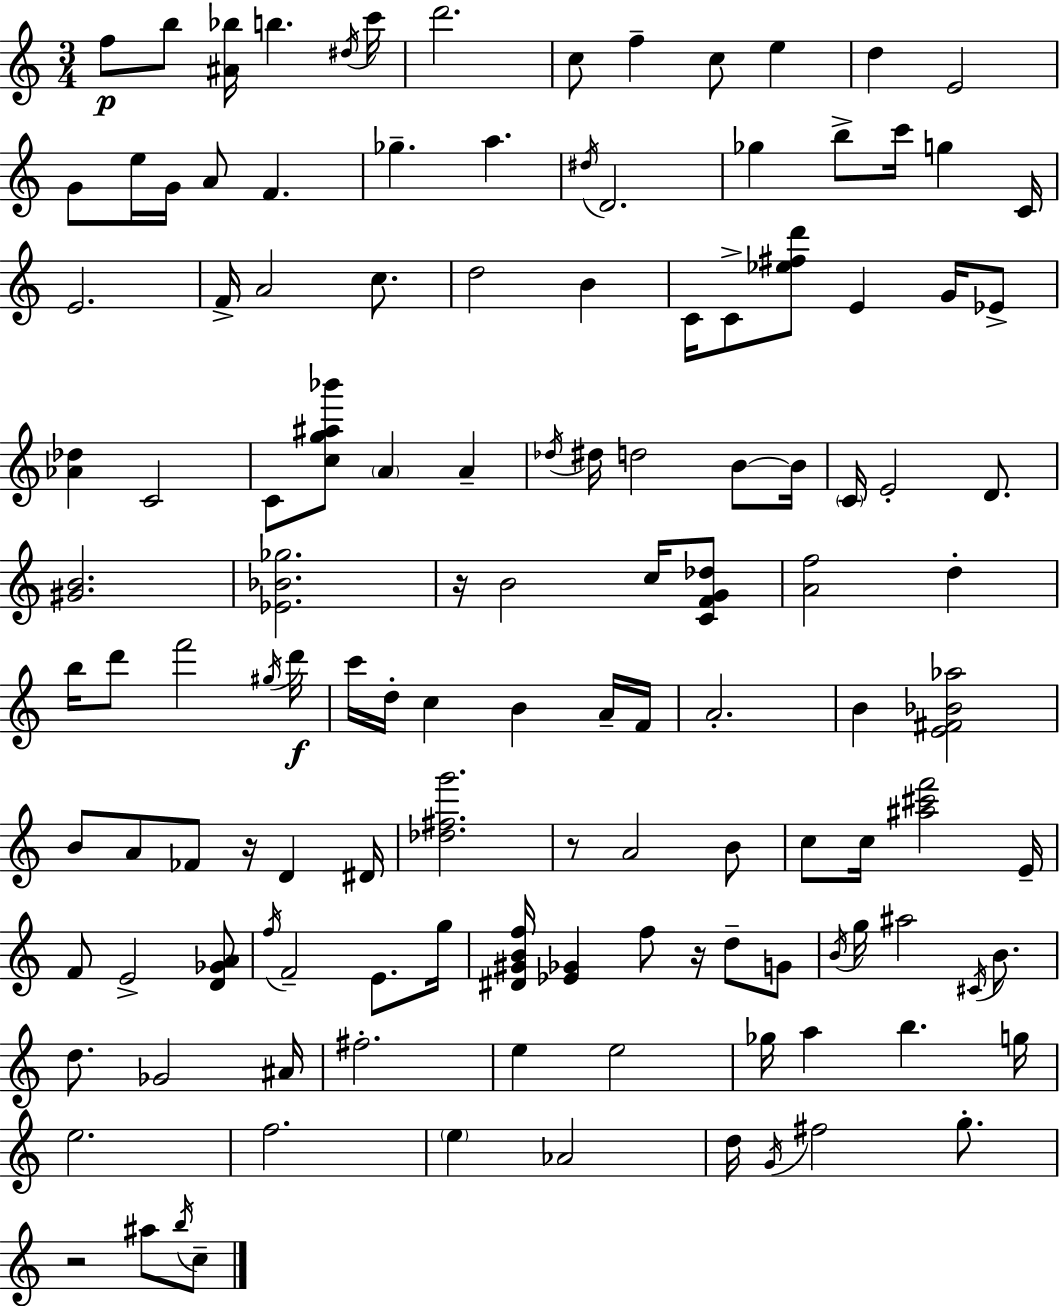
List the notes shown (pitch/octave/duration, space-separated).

F5/e B5/e [A#4,Bb5]/s B5/q. {D#5/s} C6/s D6/h. C5/e F5/q C5/e E5/q D5/q E4/h G4/e E5/s G4/s A4/e F4/q. Gb5/q. A5/q. {D#5/s} D4/h. Gb5/q B5/e C6/s G5/q C4/s E4/h. F4/s A4/h C5/e. D5/h B4/q C4/s C4/e [Eb5,F#5,D6]/e E4/q G4/s Eb4/e [Ab4,Db5]/q C4/h C4/e [C5,G5,A#5,Bb6]/e A4/q A4/q {Db5/s} D#5/s D5/h B4/e B4/s C4/s E4/h D4/e. [G#4,B4]/h. [Eb4,Bb4,Gb5]/h. R/s B4/h C5/s [C4,F4,G4,Db5]/e [A4,F5]/h D5/q B5/s D6/e F6/h {G#5/s} D6/s C6/s D5/s C5/q B4/q A4/s F4/s A4/h. B4/q [E4,F#4,Bb4,Ab5]/h B4/e A4/e Fb4/e R/s D4/q D#4/s [Db5,F#5,G6]/h. R/e A4/h B4/e C5/e C5/s [A#5,C#6,F6]/h E4/s F4/e E4/h [D4,Gb4,A4]/e {F5/s} F4/h E4/e. G5/s [D#4,G#4,B4,F5]/s [Eb4,Gb4]/q F5/e R/s D5/e G4/e {B4/s} G5/s A#5/h {C#4/s} B4/e. D5/e. Gb4/h A#4/s F#5/h. E5/q E5/h Gb5/s A5/q B5/q. G5/s E5/h. F5/h. E5/q Ab4/h D5/s {G4/s} F#5/h G5/e. R/h A#5/e {B5/s} C5/e